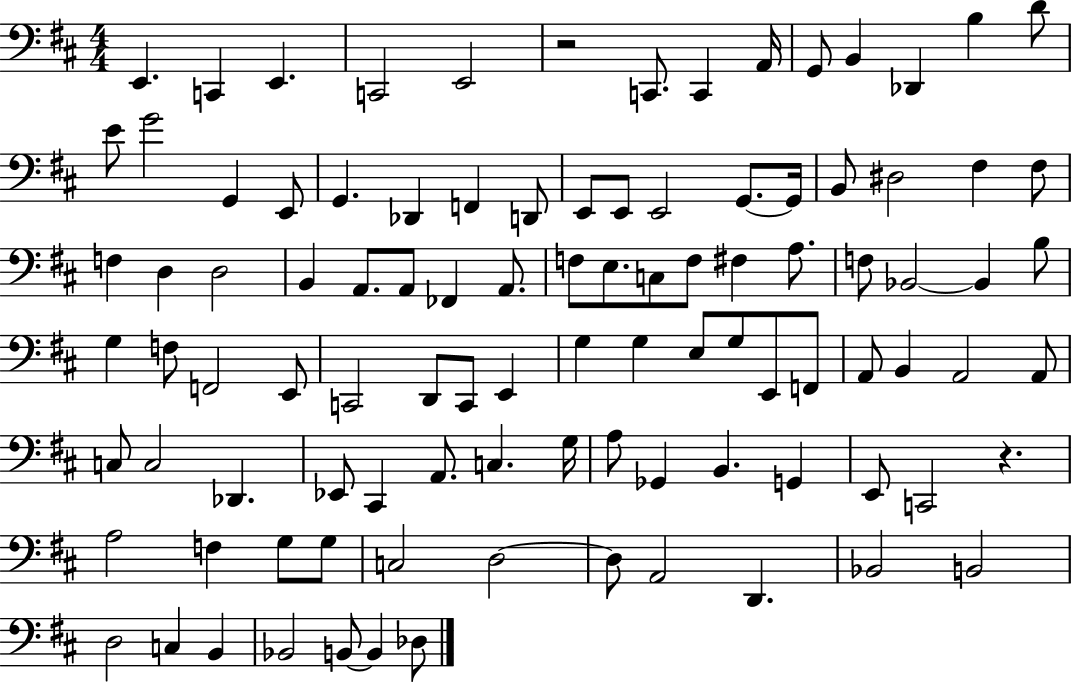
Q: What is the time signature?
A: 4/4